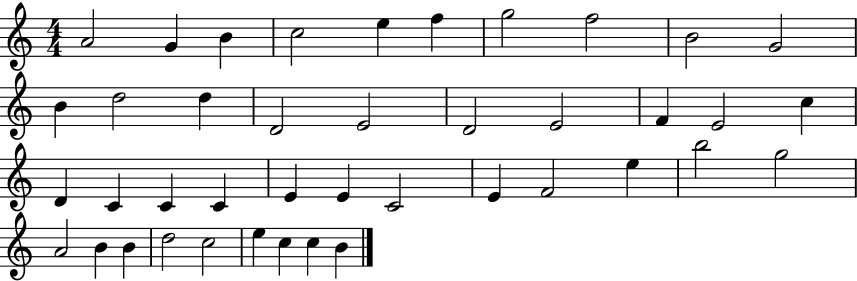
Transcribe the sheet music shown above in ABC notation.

X:1
T:
M:4/4
L:1/8
K:C
A4 G2 B2 | c4 e2 f2 | g4 f4 | B4 G4 |
B2 d4 d2 | D4 E4 | D4 E4 | F2 E4 c2 |
D2 C2 C2 C2 | E2 E2 C4 | E2 F4 e2 | b4 g4 |
A4 B2 B2 | d4 c4 | e2 c2 c2 B2 |]